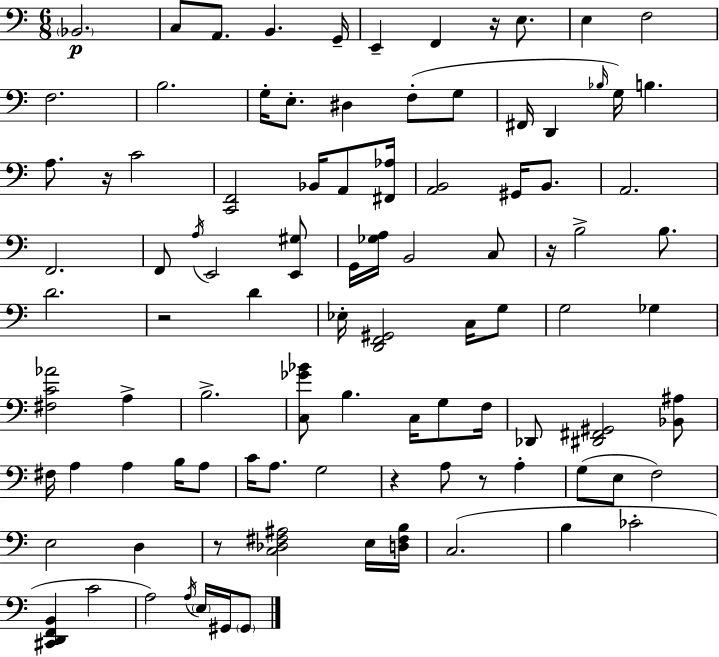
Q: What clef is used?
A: bass